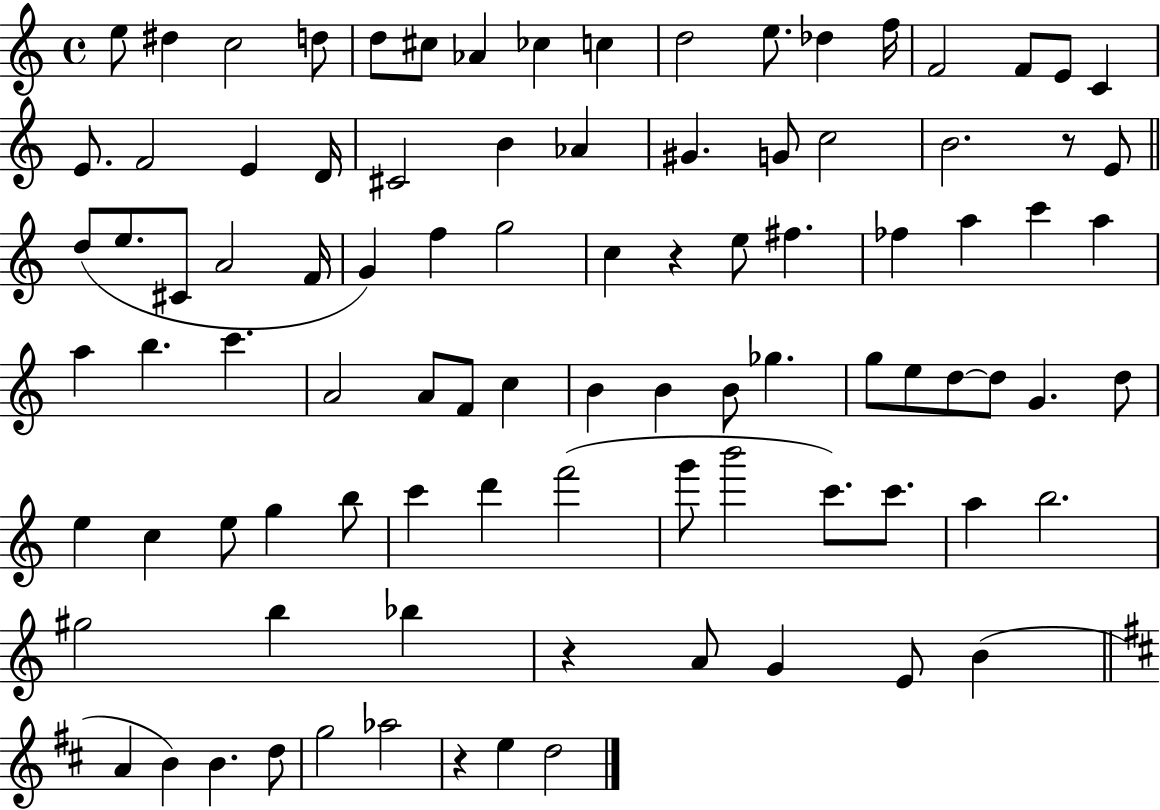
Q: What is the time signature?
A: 4/4